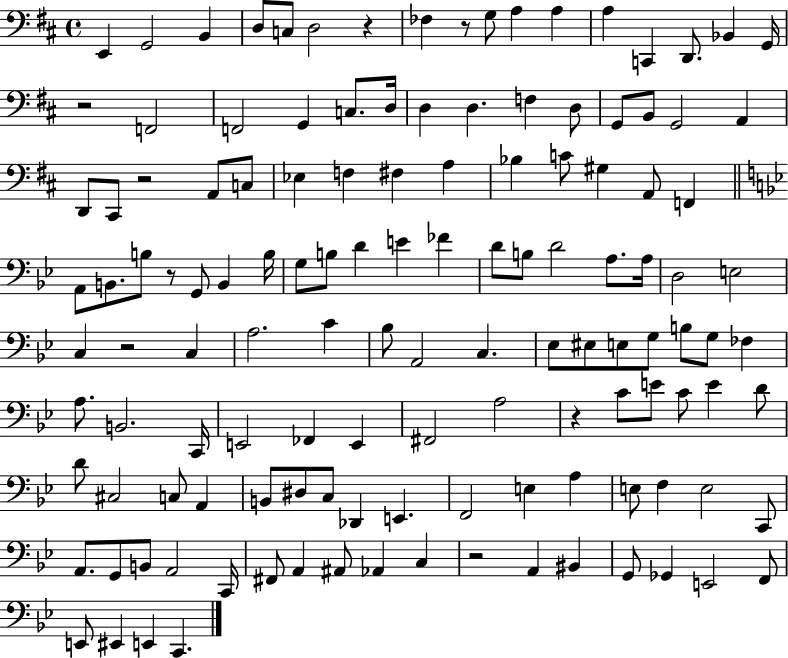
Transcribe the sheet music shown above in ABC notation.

X:1
T:
M:C
L:1/8
K:D clef=bass
E,,2 G,,4 B,,2 | D, =C, D,4 z2 | _F,2 z G, A,2 A,2 | A,2 =C,,2 D,,3/2 _B,,2 G,,/2 |
z4 =F,,4 | =F,,4 G,,2 =C,3/2 D,/2 | D,2 D,3 =F,2 D, | G,, B,, G,,4 A,,2 |
D,, C,, z4 A,, =C, | _E,2 =F,2 ^F,2 A,2 | _B,2 =C ^G,2 A,, =F,,2 ||
K:Gm clef=bass
A,, =B,,3/2 =B, z G,, =B,,2 =B,/2 | G, =B, D2 =E2 _F2 | D =B, D4 A,3/2 A,/2 | D,4 =E,4 |
C,2 z4 C,2 | A,6 C2 | B, A,,4 C,3 | E, ^E, =E, G, =B, G, _F,2 |
A,3/2 =B,,6 C,,/2 | =E,,4 _F,,2 =E,,2 | ^F,,4 A,4 | z2 C =E C =E2 D |
D ^C,4 =C, A,,2 | =B,, ^D, C, _D,,2 =E,,3 | F,,4 =E,2 A,2 | =E, F,2 =E,4 C,, |
A,,3/2 G,, =B,, A,,4 C,,/2 | ^F,, A,,2 ^A,, _A,,2 C,2 | z4 A,,2 ^B,,2 | G,, _G,,2 =E,,4 F,, |
=E,, ^E,,2 =E,,2 C,,3 |]